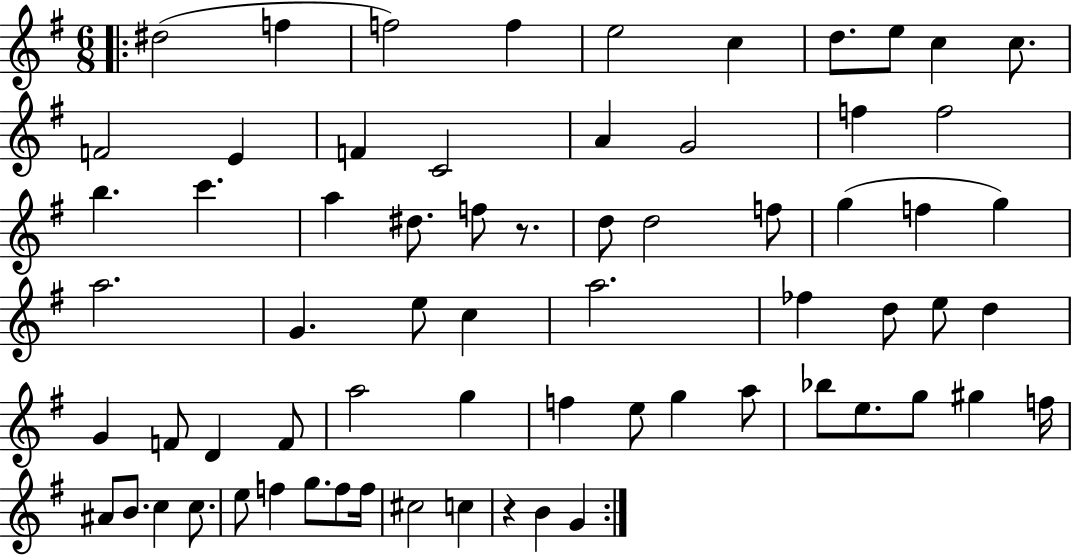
X:1
T:
M:6/8
L:1/8
K:G
|: (^d4 =f2 | =f4) =f2 | e4 c2 | d3/2 e c2 c3/2 |
=F4 E2 | =F2 C4 | A2 G4 | =f2 =f4 |
b3 c'3 | a2 ^d3/2 =f z3/2 | d d4 =f | (g2 =f2 g2) |
a6 | G3 e c2 | a6 | _f2 d e d2 |
G2 =F D2 =F | a4 g2 | =f2 e g2 a | _b e3/2 g ^g2 =f/2 |
^A B3/2 c2 c3/2 | e =f2 g3/2 =f =f/2 | ^c4 =c2 | z2 B2 G2 :|